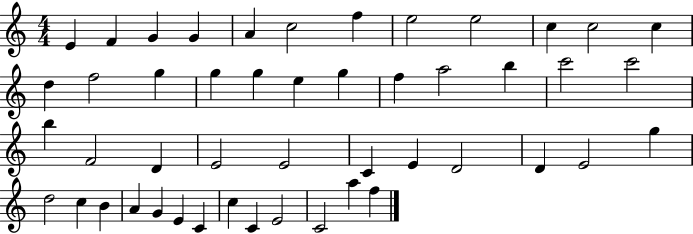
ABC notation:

X:1
T:
M:4/4
L:1/8
K:C
E2 F2 G2 G2 | A2 c4 f2 | e4 e4 | c2 c4 c2 |
d2 f4 g2 | g2 g2 e2 g2 | f2 a4 b2 | c'4 c'4 |
b2 F4 D2 | E4 E4 | C2 E2 D4 | D2 E4 g2 |
d4 c2 B2 | A2 G2 E2 C2 | c2 C2 E4 | C4 a2 f2 |]